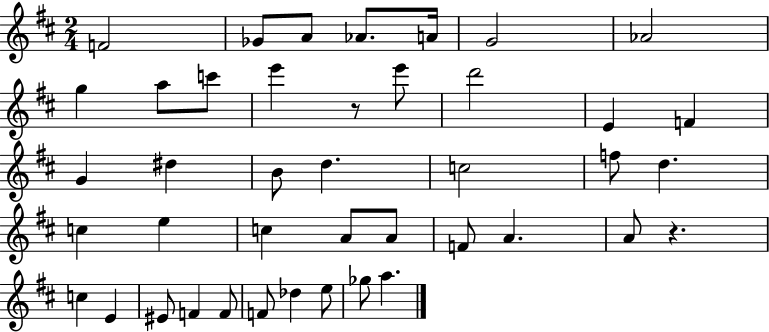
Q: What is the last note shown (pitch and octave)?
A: A5